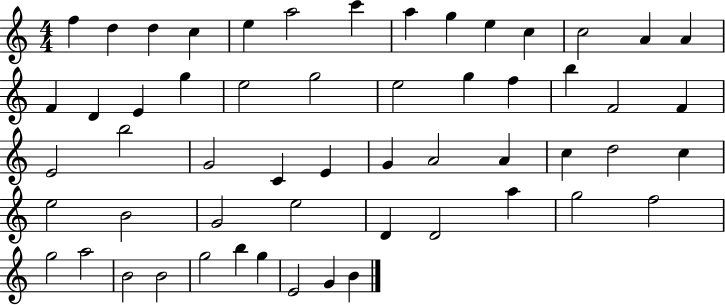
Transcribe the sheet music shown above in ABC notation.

X:1
T:
M:4/4
L:1/8
K:C
f2 d2 d2 c2 | e2 a4 c'2 | a2 g2 e2 c2 | c4 A2 A2 |
F2 D2 E2 g2 | e4 g4 | e4 g2 f2 | b2 F4 F2 |
E4 b4 | G4 C2 E2 | G2 A4 A2 | c2 d4 c2 |
e4 B4 | G4 e4 | D2 D4 a2 | g4 f4 |
g4 a4 | B4 B4 | g4 b2 g2 | E4 G2 B2 |]